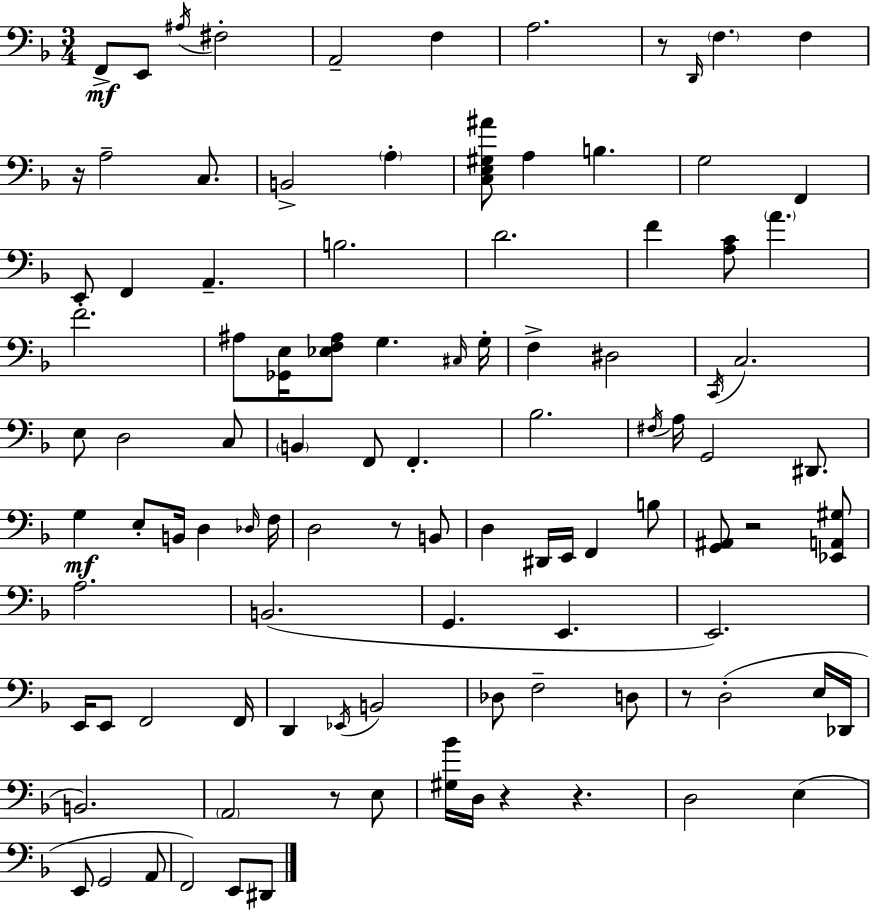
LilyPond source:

{
  \clef bass
  \numericTimeSignature
  \time 3/4
  \key f \major
  f,8->\mf e,8 \acciaccatura { ais16 } fis2-. | a,2-- f4 | a2. | r8 \grace { d,16 } \parenthesize f4. f4 | \break r16 a2-- c8. | b,2-> \parenthesize a4-. | <c e gis ais'>8 a4 b4. | g2 f,4 | \break e,8 f,4 a,4.-- | b2. | d'2. | f'4 <a c'>8 \parenthesize a'4. | \break f'2.-. | ais8 <ges, e>16 <ees f ais>8 g4. \grace { cis16 } g16-. | f4-> dis2 | \acciaccatura { c,16 } c2. | \break e8 d2 c8 | \parenthesize b,4 f,8 f,4.-. | bes2. | \acciaccatura { fis16 } a16 g,2 dis,8. | \break g4\mf e8-. b,16 d4 \grace { des16 } f16 | d2 r8 b,8 | d4 dis,16 e,16 f,4 b8 | <g, ais,>8 r2 <ees, a, gis>8 | \break a2. | b,2.( | g,4. e,4. | e,2.) | \break e,16 e,8 f,2 f,16 | d,4 \acciaccatura { ees,16 } b,2 | des8 f2-- d8 | r8 d2-.( e16 des,16 | \break b,2.) | \parenthesize a,2 r8 e8 | <gis bes'>16 d16 r4 r4. | d2 e4( | \break e,8 g,2 a,8 | f,2) e,8 dis,8 | \bar "|."
}